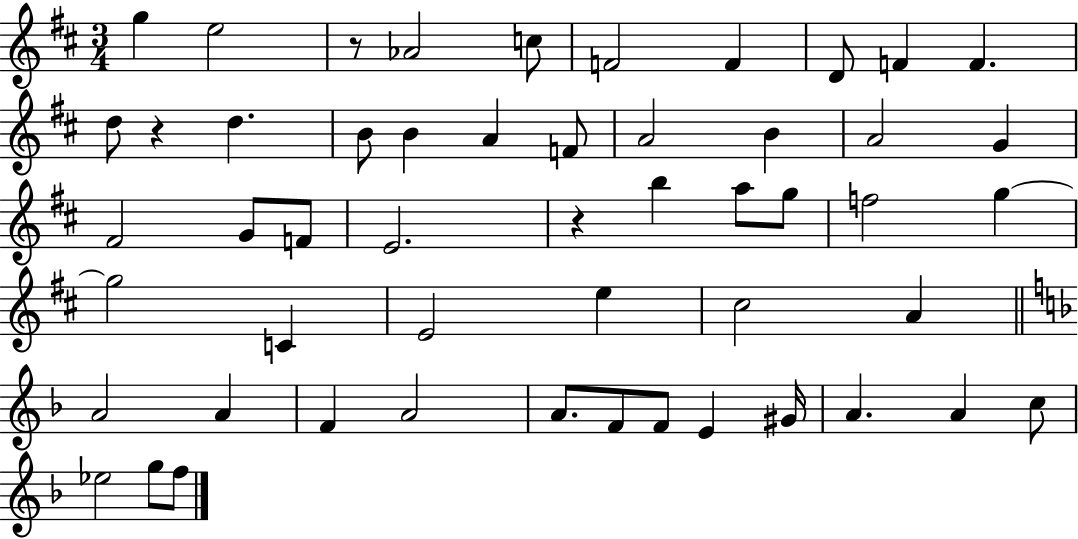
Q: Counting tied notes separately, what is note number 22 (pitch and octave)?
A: F4